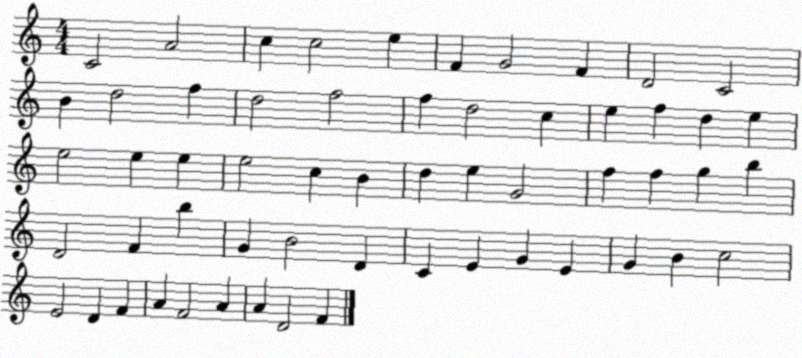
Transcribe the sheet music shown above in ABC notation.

X:1
T:
M:4/4
L:1/8
K:C
C4 A4 | c2 c4 e2 | F2 G4 F2 | D4 C4 |
B2 d4 f2 | d4 f4 | f2 d4 c2 | e2 f2 d2 e2 |
e4 e2 e2 | e4 c2 B2 | d2 e2 G4 | f2 f2 g2 b2 |
D4 F2 b2 | G2 B4 D2 | C2 E2 G2 E2 | G2 B2 c4 |
E4 D2 F2 | A2 F4 A2 | A2 D4 F2 |]